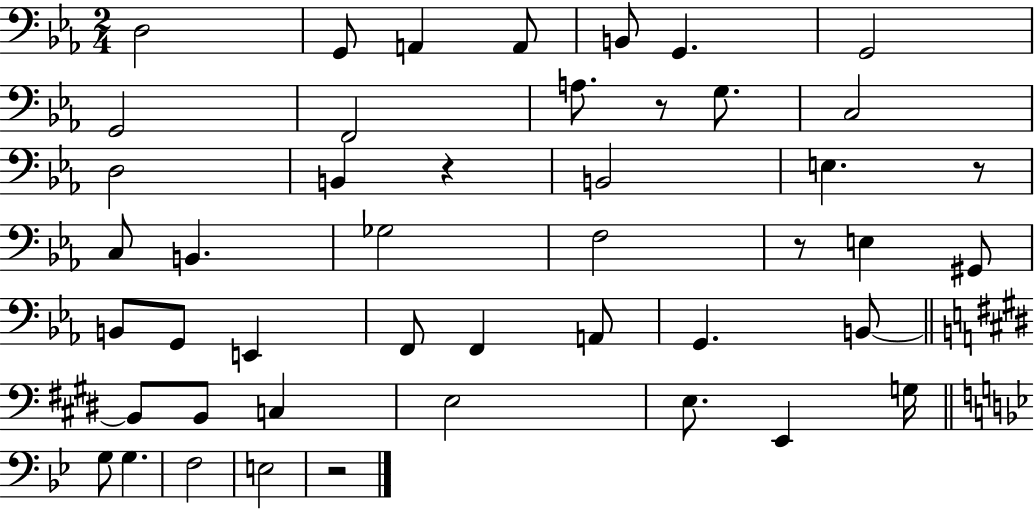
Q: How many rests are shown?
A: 5